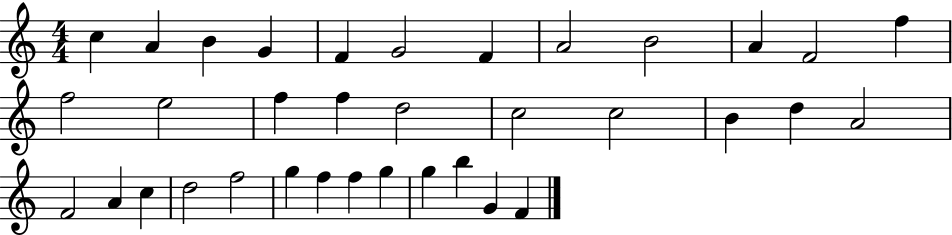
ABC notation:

X:1
T:
M:4/4
L:1/8
K:C
c2 A2 B2 G2 | F2 G4 F2 | A4 B4 | A2 F4 f2 |
f4 e4 | f2 f2 d4 | c4 c4 | B2 d2 A4 |
F4 A2 c2 | d4 f4 | g2 f2 f2 g2 | g2 b2 G2 F2 |]